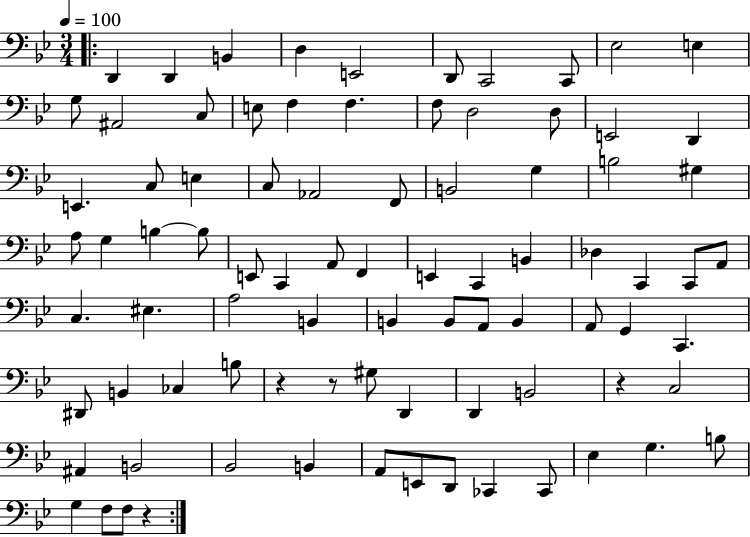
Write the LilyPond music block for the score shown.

{
  \clef bass
  \numericTimeSignature
  \time 3/4
  \key bes \major
  \tempo 4 = 100
  \repeat volta 2 { \bar ".|:" d,4 d,4 b,4 | d4 e,2 | d,8 c,2 c,8 | ees2 e4 | \break g8 ais,2 c8 | e8 f4 f4. | f8 d2 d8 | e,2 d,4 | \break e,4. c8 e4 | c8 aes,2 f,8 | b,2 g4 | b2 gis4 | \break a8 g4 b4~ b8 | e,8 c,4 a,8 f,4 | e,4 c,4 b,4 | des4 c,4 c,8 a,8 | \break c4. eis4. | a2 b,4 | b,4 b,8 a,8 b,4 | a,8 g,4 c,4. | \break dis,8 b,4 ces4 b8 | r4 r8 gis8 d,4 | d,4 b,2 | r4 c2 | \break ais,4 b,2 | bes,2 b,4 | a,8 e,8 d,8 ces,4 ces,8 | ees4 g4. b8 | \break g4 f8 f8 r4 | }
}